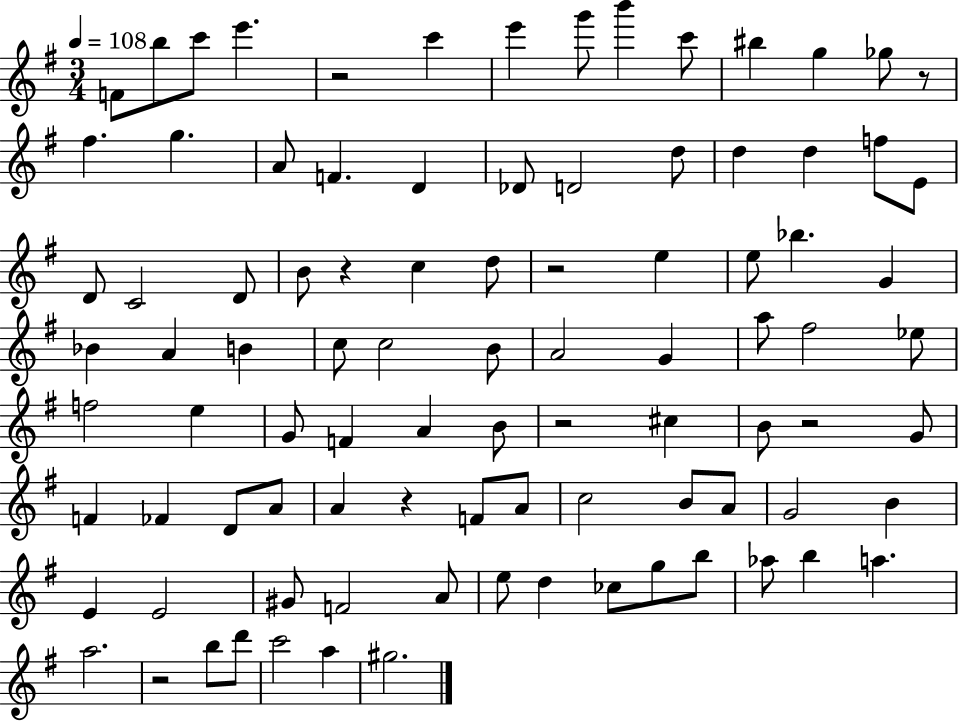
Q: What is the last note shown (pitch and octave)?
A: G#5